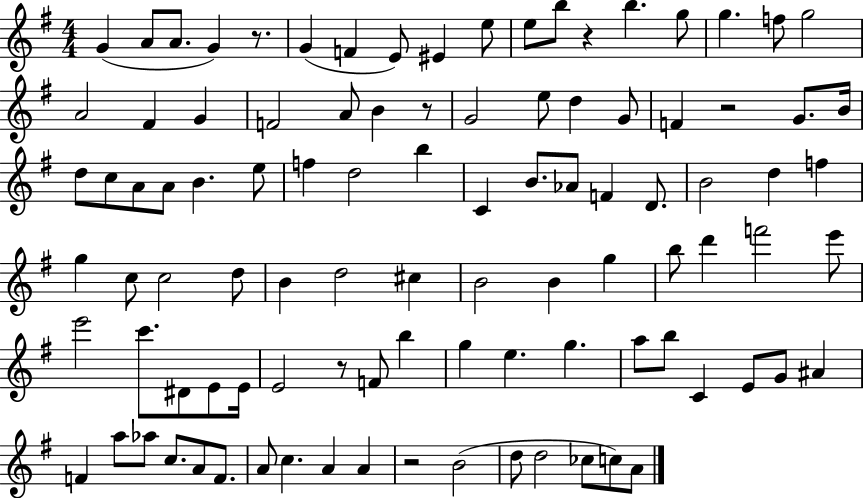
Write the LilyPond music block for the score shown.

{
  \clef treble
  \numericTimeSignature
  \time 4/4
  \key g \major
  g'4( a'8 a'8. g'4) r8. | g'4( f'4 e'8) eis'4 e''8 | e''8 b''8 r4 b''4. g''8 | g''4. f''8 g''2 | \break a'2 fis'4 g'4 | f'2 a'8 b'4 r8 | g'2 e''8 d''4 g'8 | f'4 r2 g'8. b'16 | \break d''8 c''8 a'8 a'8 b'4. e''8 | f''4 d''2 b''4 | c'4 b'8. aes'8 f'4 d'8. | b'2 d''4 f''4 | \break g''4 c''8 c''2 d''8 | b'4 d''2 cis''4 | b'2 b'4 g''4 | b''8 d'''4 f'''2 e'''8 | \break e'''2 c'''8. dis'8 e'8 e'16 | e'2 r8 f'8 b''4 | g''4 e''4. g''4. | a''8 b''8 c'4 e'8 g'8 ais'4 | \break f'4 a''8 aes''8 c''8. a'8 f'8. | a'8 c''4. a'4 a'4 | r2 b'2( | d''8 d''2 ces''8 c''8) a'8 | \break \bar "|."
}